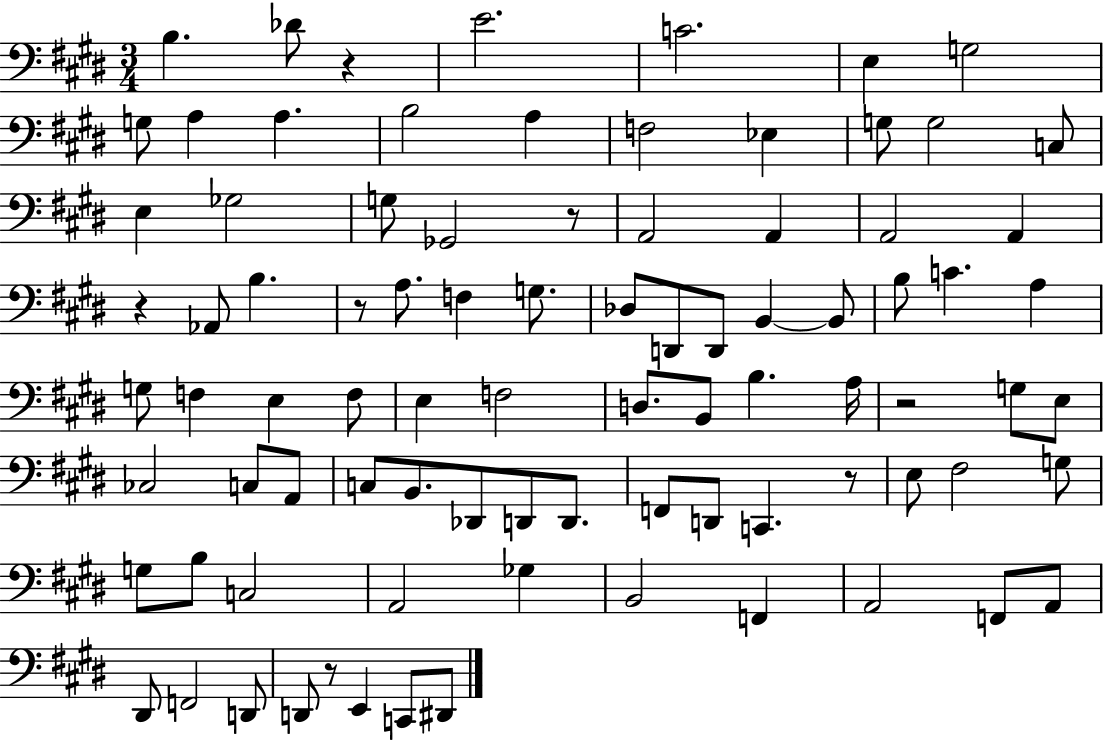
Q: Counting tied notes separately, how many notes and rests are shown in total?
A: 87